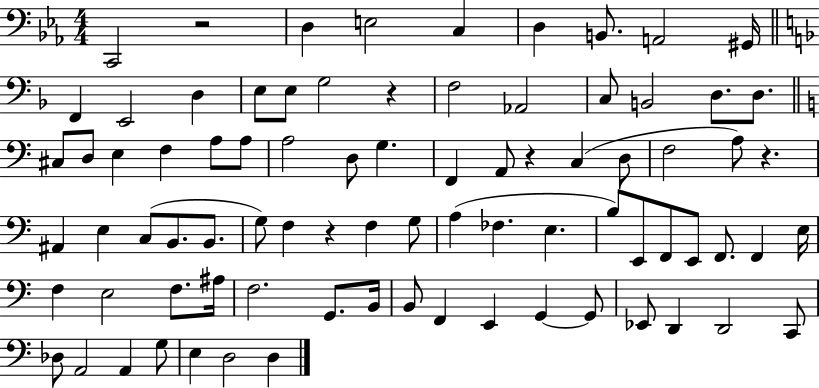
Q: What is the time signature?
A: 4/4